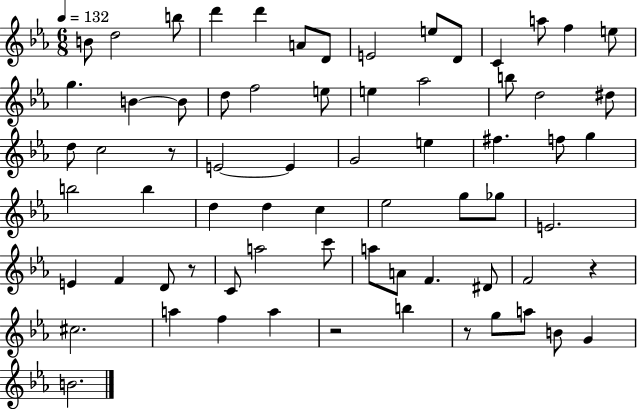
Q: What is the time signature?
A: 6/8